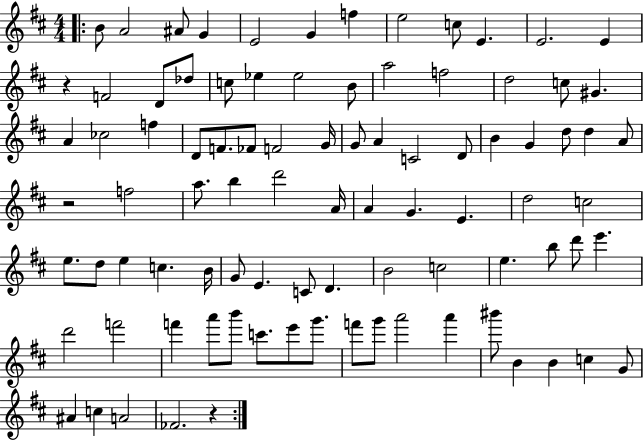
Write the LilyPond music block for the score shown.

{
  \clef treble
  \numericTimeSignature
  \time 4/4
  \key d \major
  \repeat volta 2 { \bar ".|:" b'8 a'2 ais'8 g'4 | e'2 g'4 f''4 | e''2 c''8 e'4. | e'2. e'4 | \break r4 f'2 d'8 des''8 | c''8 ees''4 ees''2 b'8 | a''2 f''2 | d''2 c''8 gis'4. | \break a'4 ces''2 f''4 | d'8 f'8. fes'8 f'2 g'16 | g'8 a'4 c'2 d'8 | b'4 g'4 d''8 d''4 a'8 | \break r2 f''2 | a''8. b''4 d'''2 a'16 | a'4 g'4. e'4. | d''2 c''2 | \break e''8. d''8 e''4 c''4. b'16 | g'8 e'4. c'8 d'4. | b'2 c''2 | e''4. b''8 d'''8 e'''4. | \break d'''2 f'''2 | f'''4 a'''8 b'''8 c'''8. e'''8 g'''8. | f'''8 g'''8 a'''2 a'''4 | bis'''8 b'4 b'4 c''4 g'8 | \break ais'4 c''4 a'2 | fes'2. r4 | }
}